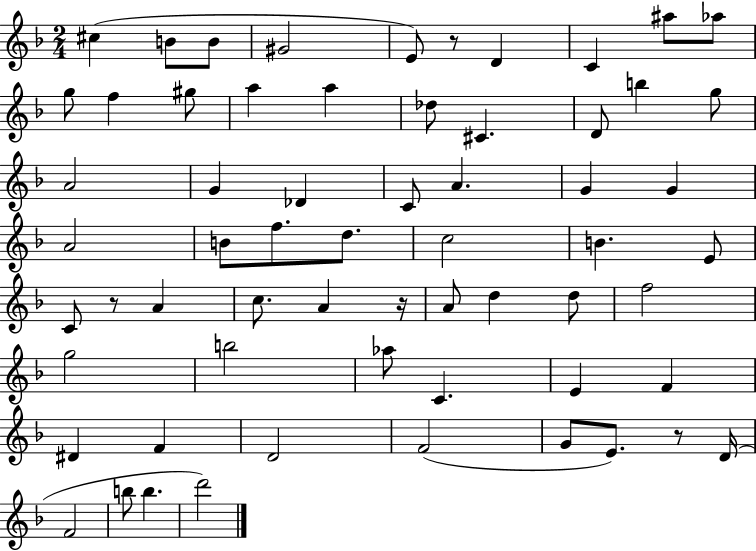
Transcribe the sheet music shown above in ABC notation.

X:1
T:
M:2/4
L:1/8
K:F
(^c2 =B =B | ^G4 | E) z D2 | C2 ^a _a |
g f2 ^g | a2 a2 | _d ^C3 | D =b2 g |
A4 | G2 _D2 | C A3 | G2 G2 |
A4 | =B f3/2 d3/2 | c4 | =B3 E |
C z A2 | c3/2 A2 z/2 | A d2 d | f4 |
g4 | =b4 | _a C3 | E2 F2 |
^D2 F2 | D4 | (F4 | G E3/2) z (D/2 |
F4 | =b =b3 | d'4) |]